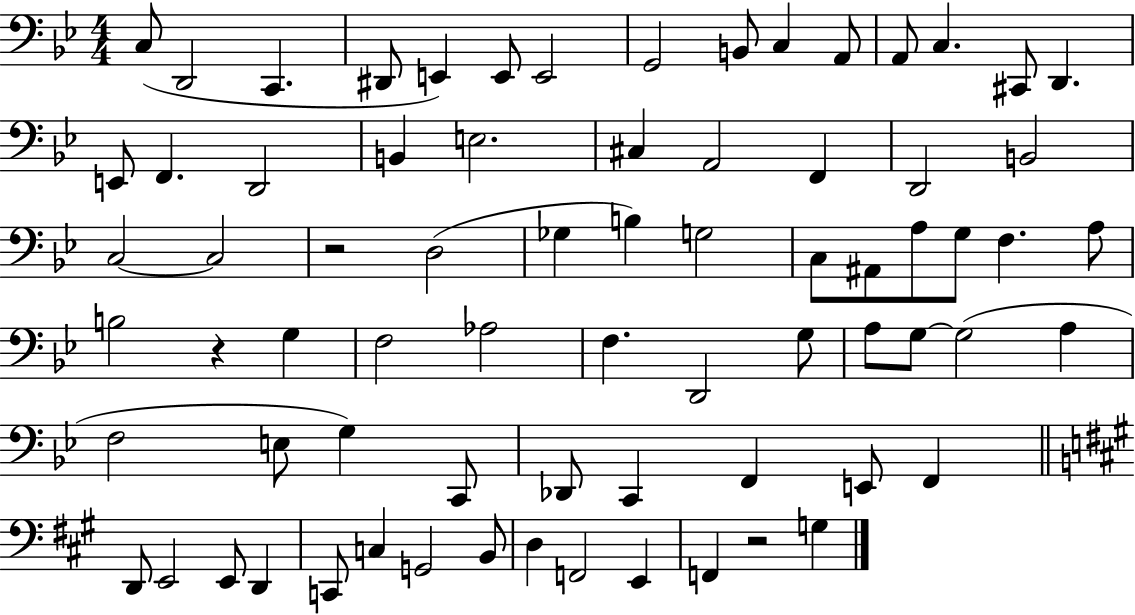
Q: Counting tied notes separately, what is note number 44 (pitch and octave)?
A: G3